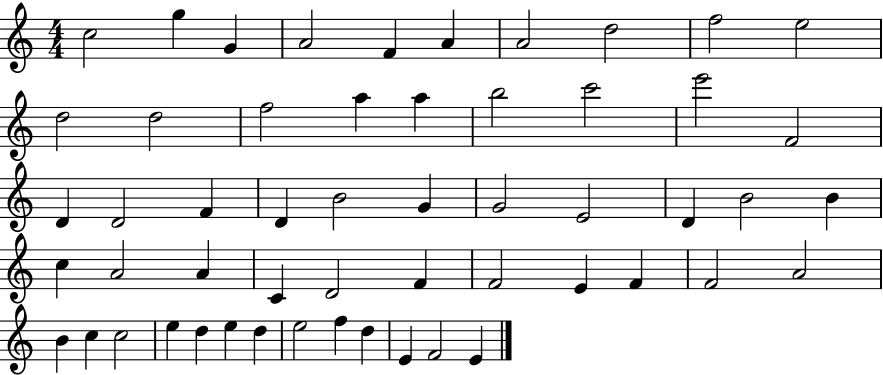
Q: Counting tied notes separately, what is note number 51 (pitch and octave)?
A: D5